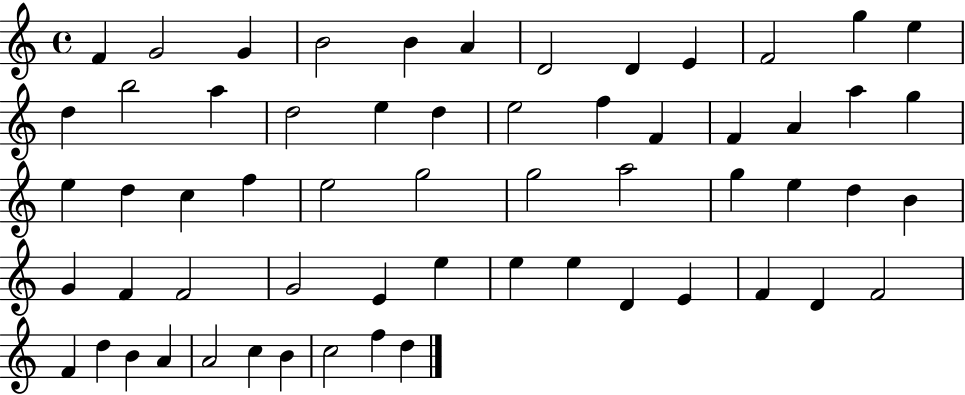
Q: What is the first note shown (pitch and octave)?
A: F4